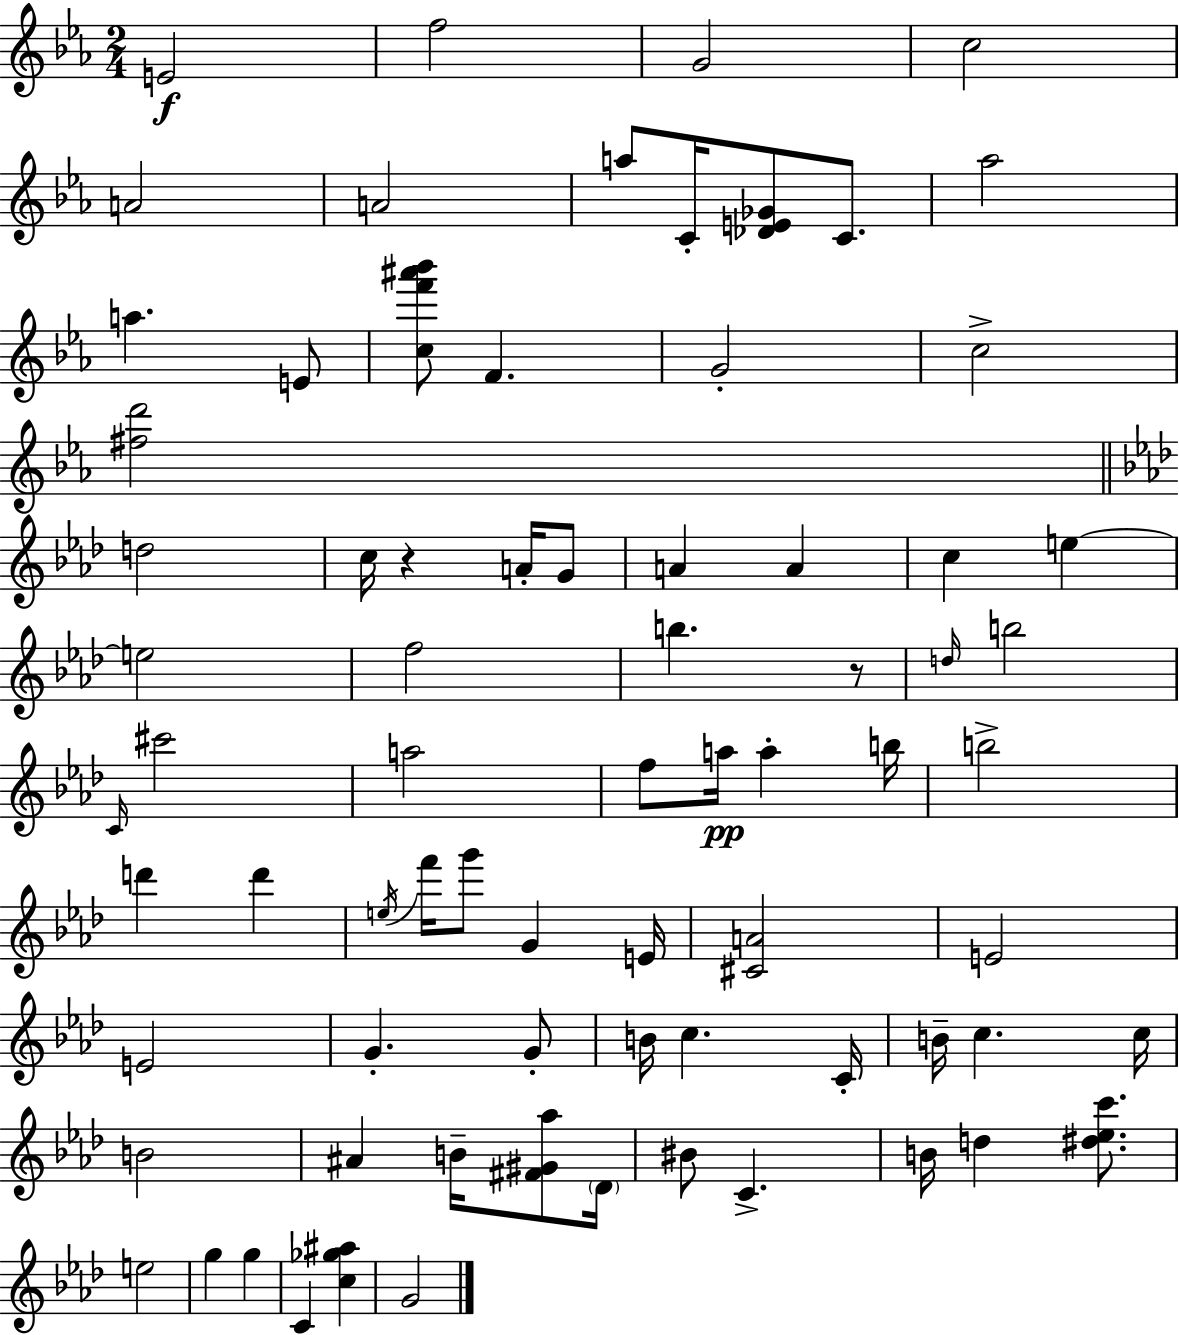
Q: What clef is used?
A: treble